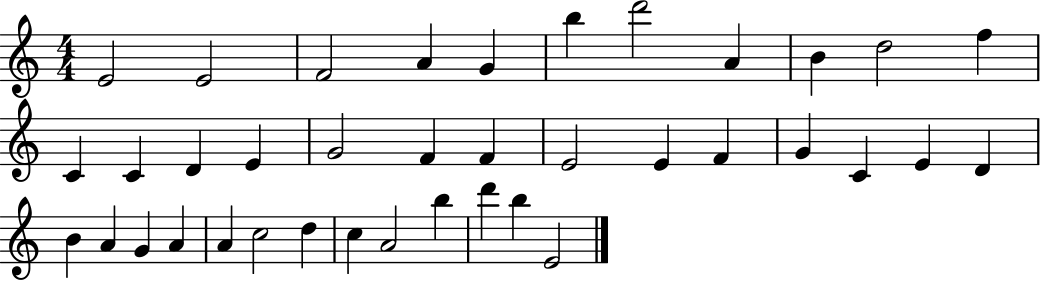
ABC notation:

X:1
T:
M:4/4
L:1/8
K:C
E4 E4 | F4 A2 G2 | b2 d'4 A2 | B2 d4 f2 |
C2 C2 D2 E2 | G4 F2 F2 | E4 E2 F2 | G2 C2 E2 D2 |
B2 A2 G2 A2 | A2 c4 d2 | c2 A4 b2 | d'2 b2 E4 |]